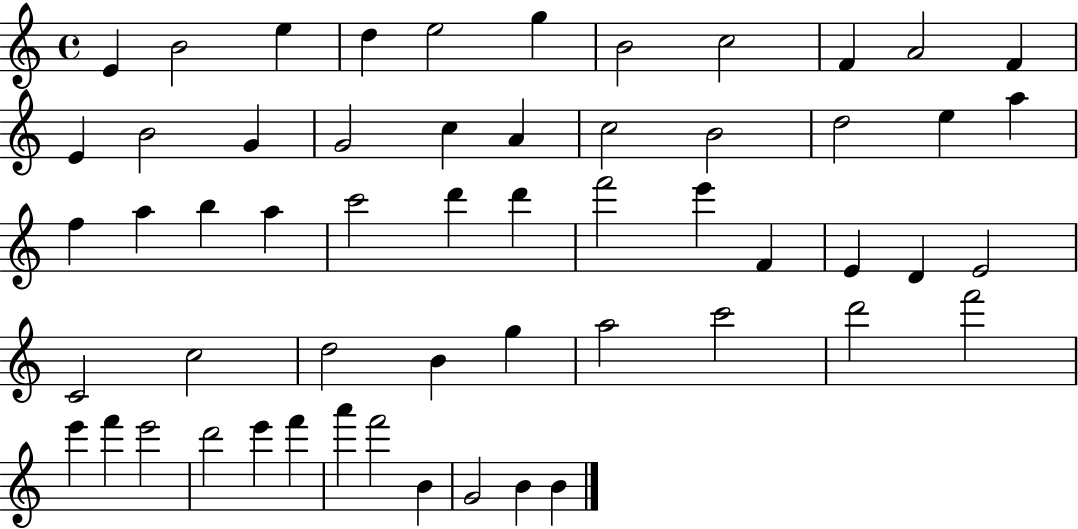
{
  \clef treble
  \time 4/4
  \defaultTimeSignature
  \key c \major
  e'4 b'2 e''4 | d''4 e''2 g''4 | b'2 c''2 | f'4 a'2 f'4 | \break e'4 b'2 g'4 | g'2 c''4 a'4 | c''2 b'2 | d''2 e''4 a''4 | \break f''4 a''4 b''4 a''4 | c'''2 d'''4 d'''4 | f'''2 e'''4 f'4 | e'4 d'4 e'2 | \break c'2 c''2 | d''2 b'4 g''4 | a''2 c'''2 | d'''2 f'''2 | \break e'''4 f'''4 e'''2 | d'''2 e'''4 f'''4 | a'''4 f'''2 b'4 | g'2 b'4 b'4 | \break \bar "|."
}